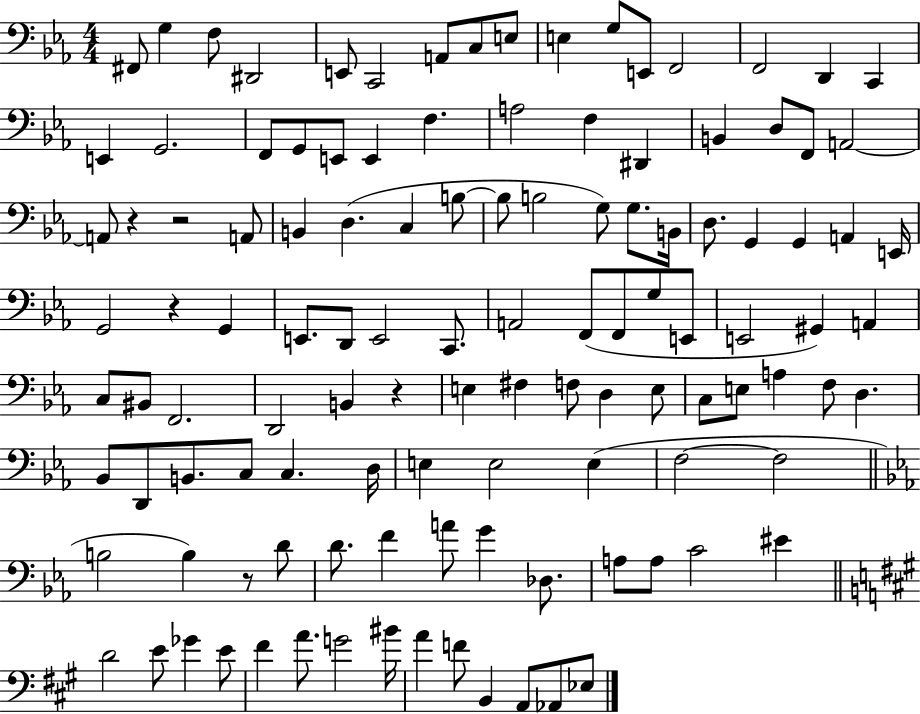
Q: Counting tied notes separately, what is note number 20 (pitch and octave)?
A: G2